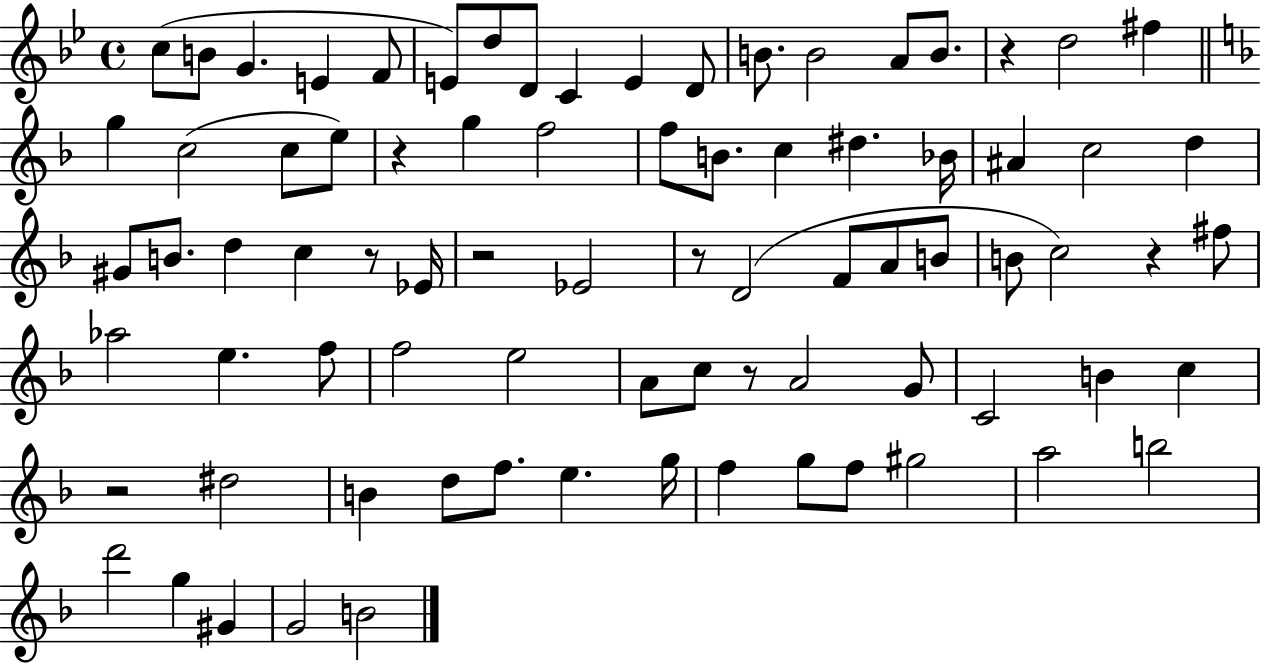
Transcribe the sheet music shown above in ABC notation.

X:1
T:
M:C
L:1/8
K:Bb
(c =B G3 =E2 F | =E) d D C2 =E2 D | =B3/2 =B4 A =B3/2 | z2 d4 ^f2 ||
K:F
g2 (c4 c e) | z2 g2 f4 | f =B3/2 c2 ^d3 _B/2 | ^A2 c4 d2 |
^G =B3/2 d2 c2 z _E/2 | z4 _E4 | z (D4 F A =B | =B c4) z2 ^f |
_a4 e3 f | f4 e4 | A c z A4 G | C4 =B2 c2 |
z4 ^d4 | =B2 d f3/2 e3 g/2 | f2 g f ^g4 | a4 =b4 |
d'4 g2 ^G2 | G4 =B4 |]